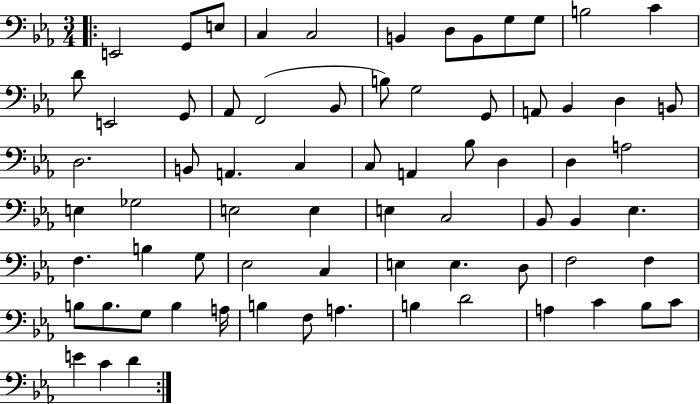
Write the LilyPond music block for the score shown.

{
  \clef bass
  \numericTimeSignature
  \time 3/4
  \key ees \major
  \repeat volta 2 { \bar ".|:" e,2 g,8 e8 | c4 c2 | b,4 d8 b,8 g8 g8 | b2 c'4 | \break d'8 e,2 g,8 | aes,8 f,2( bes,8 | b8) g2 g,8 | a,8 bes,4 d4 b,8 | \break d2. | b,8 a,4. c4 | c8 a,4 bes8 d4 | d4 a2 | \break e4 ges2 | e2 e4 | e4 c2 | bes,8 bes,4 ees4. | \break f4. b4 g8 | ees2 c4 | e4 e4. d8 | f2 f4 | \break b8 b8. g8 b4 a16 | b4 f8 a4. | b4 d'2 | a4 c'4 bes8 c'8 | \break e'4 c'4 d'4 | }
}